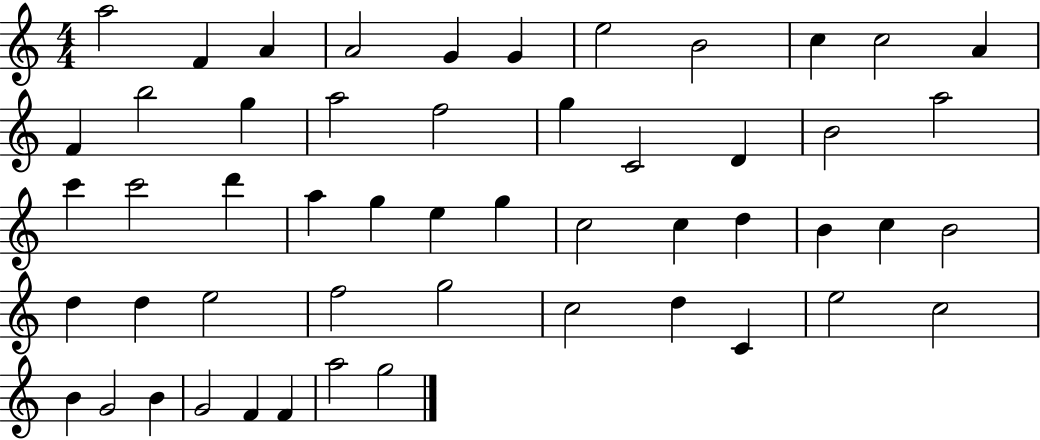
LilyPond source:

{
  \clef treble
  \numericTimeSignature
  \time 4/4
  \key c \major
  a''2 f'4 a'4 | a'2 g'4 g'4 | e''2 b'2 | c''4 c''2 a'4 | \break f'4 b''2 g''4 | a''2 f''2 | g''4 c'2 d'4 | b'2 a''2 | \break c'''4 c'''2 d'''4 | a''4 g''4 e''4 g''4 | c''2 c''4 d''4 | b'4 c''4 b'2 | \break d''4 d''4 e''2 | f''2 g''2 | c''2 d''4 c'4 | e''2 c''2 | \break b'4 g'2 b'4 | g'2 f'4 f'4 | a''2 g''2 | \bar "|."
}